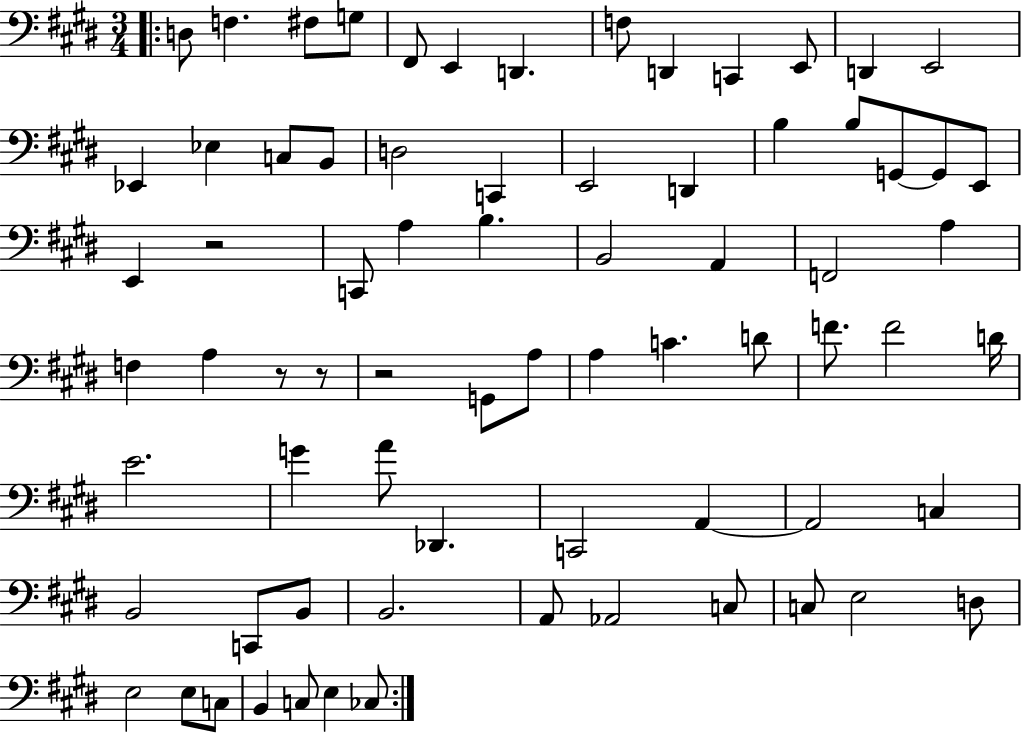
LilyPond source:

{
  \clef bass
  \numericTimeSignature
  \time 3/4
  \key e \major
  \repeat volta 2 { \bar ".|:" d8 f4. fis8 g8 | fis,8 e,4 d,4. | f8 d,4 c,4 e,8 | d,4 e,2 | \break ees,4 ees4 c8 b,8 | d2 c,4 | e,2 d,4 | b4 b8 g,8~ g,8 e,8 | \break e,4 r2 | c,8 a4 b4. | b,2 a,4 | f,2 a4 | \break f4 a4 r8 r8 | r2 g,8 a8 | a4 c'4. d'8 | f'8. f'2 d'16 | \break e'2. | g'4 a'8 des,4. | c,2 a,4~ | a,2 c4 | \break b,2 c,8 b,8 | b,2. | a,8 aes,2 c8 | c8 e2 d8 | \break e2 e8 c8 | b,4 c8 e4 ces8 | }
}